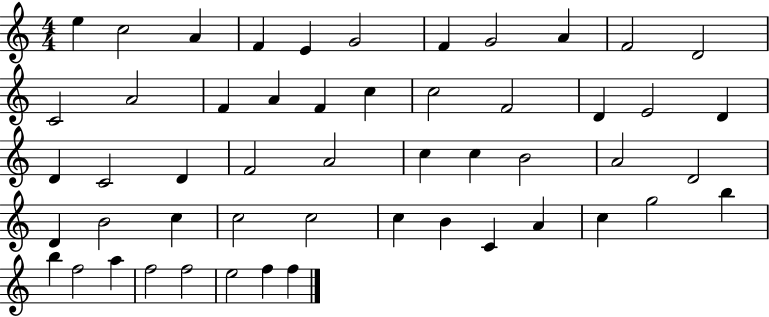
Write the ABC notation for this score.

X:1
T:
M:4/4
L:1/8
K:C
e2 c4 A2 | F2 E2 G4 | F2 G4 A2 | F4 D4 |
C4 A4 | F2 A2 F2 c2 | c4 F4 | D2 E4 D2 |
D2 C4 D2 | F4 A4 | c2 c2 B4 | A4 D4 |
D2 B4 c2 | c4 c4 | c2 B2 C2 A2 | c2 g4 b2 |
b2 f4 a2 | f4 f4 | e4 f2 f2 |]